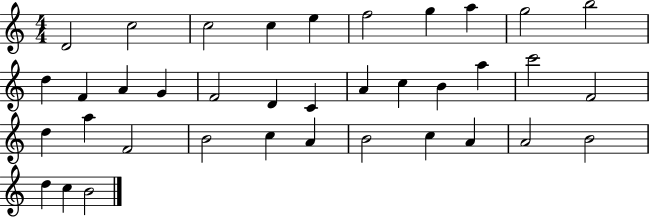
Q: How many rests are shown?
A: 0